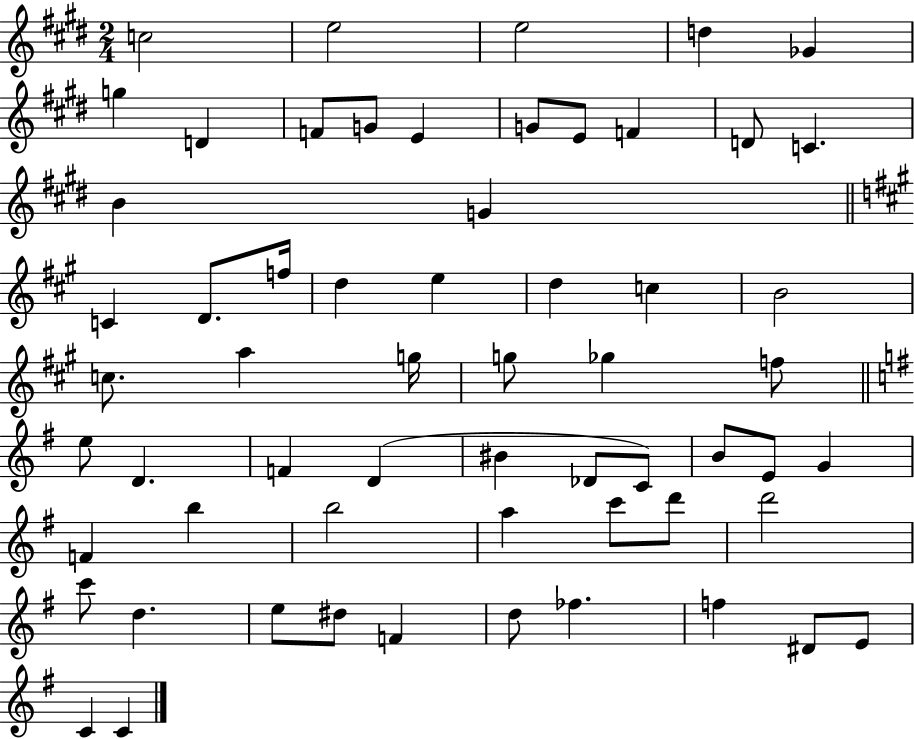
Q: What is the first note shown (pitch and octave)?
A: C5